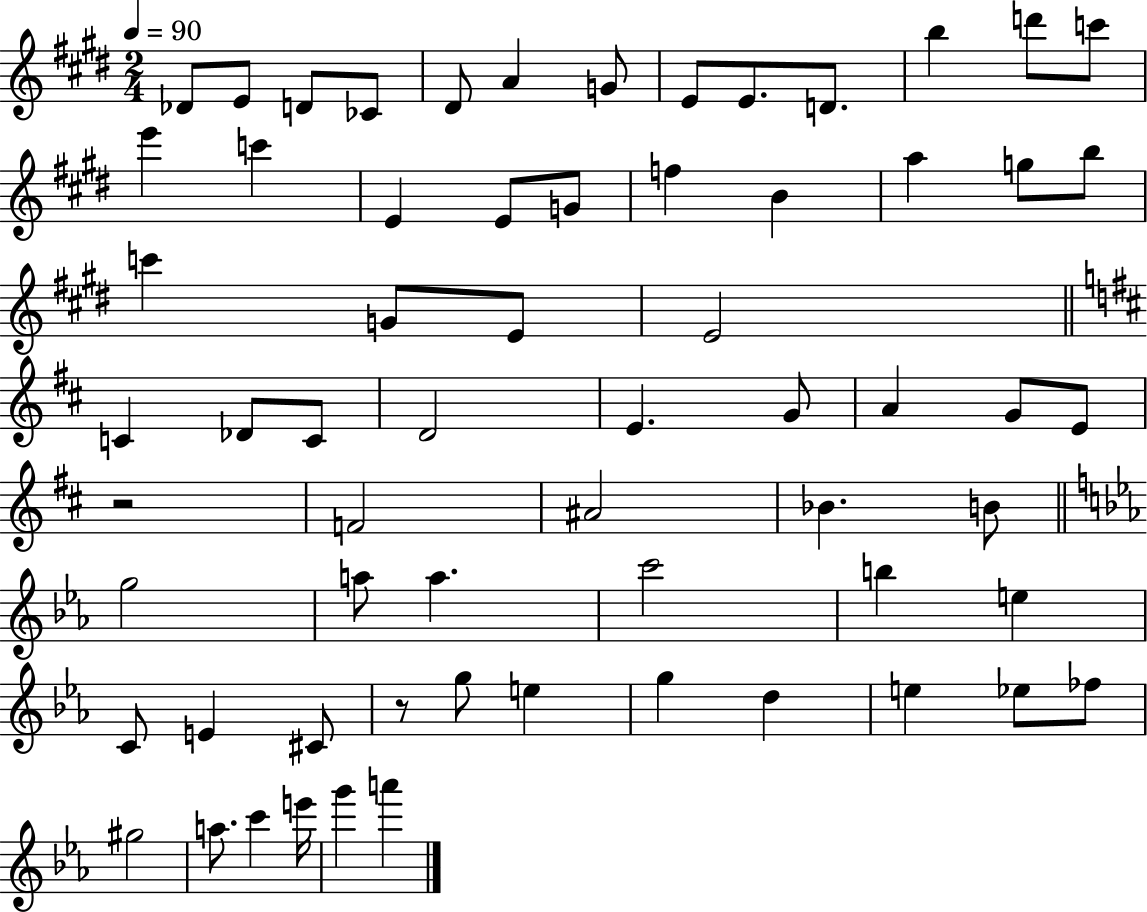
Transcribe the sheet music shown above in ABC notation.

X:1
T:
M:2/4
L:1/8
Q:1/4=90
K:E
_D E =D _C | D A2 =G | E E3/2 =D3/2 | b2 =d' =c' |
e'2 =c'2 | E2 E =G | =f2 B2 | a2 =g b |
=c'2 =G E | E4 ||
K:D
=C2 _D =C | D4 | E3 G | A2 G E |
z4 | =F4 | ^A4 | _B3 =B ||
K:Cm
g4 | =a =a3 | c'4 | =b2 =e2 |
C =E2 ^C | z g =e2 | g2 d2 | =e2 _e _f |
^g4 | =a3/2 c'2 =e'/2 | g'2 =a'2 |]